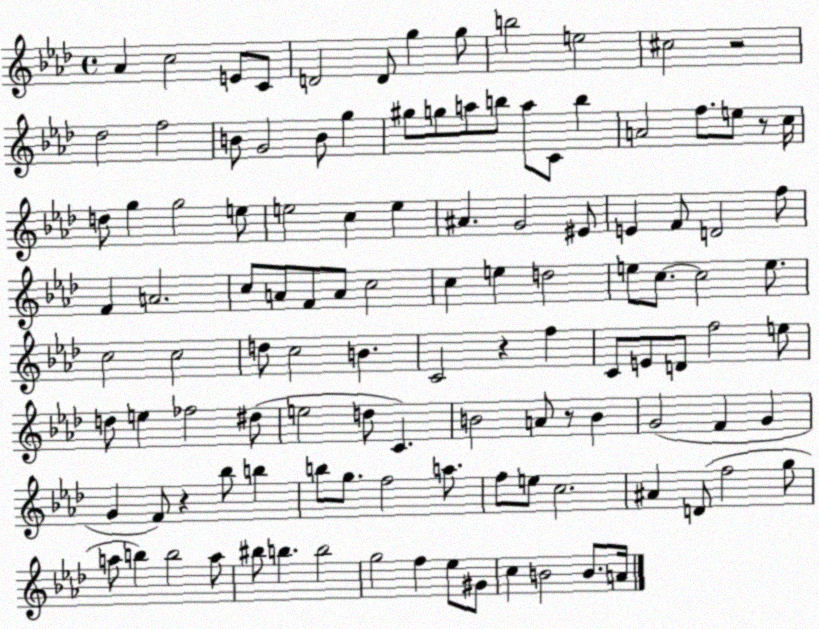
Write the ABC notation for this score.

X:1
T:
M:C
L:1/8
K:Ab
A2 c4 =E C | =D4 =D g2 g | =b4 =e4 | ^c4 z4 |
d4 f4 | =B G4 =B g2 | ^g =g =a =b =a C =b2 | =A4 f3/2 =e z c/2 |
=d g2 g4 =e | =e4 c2 =e2 | ^A3 G4 ^E | =E2 F =D4 f |
F2 =A6 | c =A F =A c4 | c2 =e2 =d4 | =e c3/2- c4 =e3/2 |
c4 c4 | =d c4 =B3 | C4 z2 f2 | C =E =D f4 =e |
=d =e2 _f4 (^d | =e4 =d C3) | =B4 =A z =B2 | (G4 F2 G2 |
G2 F) z2 b =b2 | =b g3/2 f4 =a3/2 | f =e c6 | ^A2 (=D f4 g |
=a =b2) =b4 =a | ^b =b3 =b4 | g4 f2 e ^G | c2 =B4 =B3/2 =A/2 |]